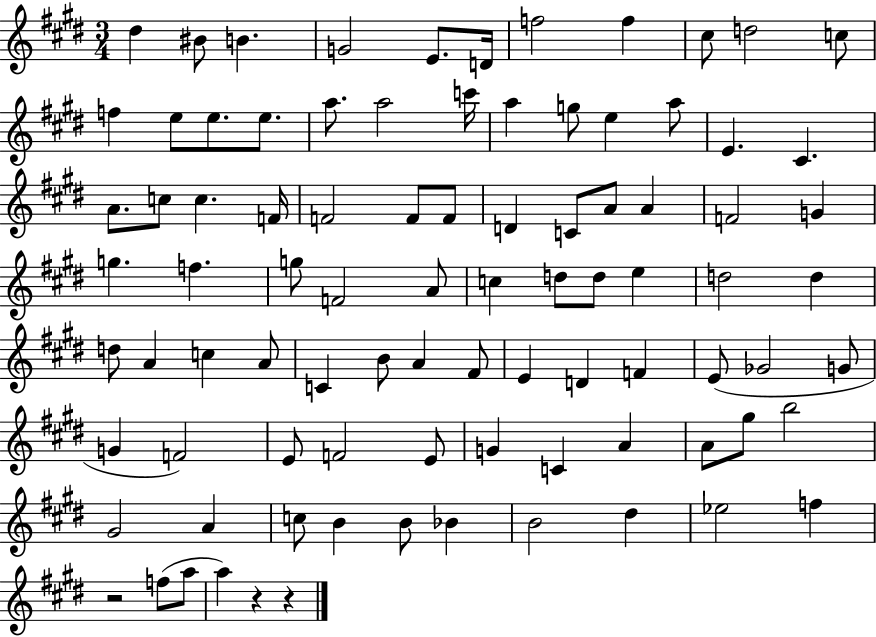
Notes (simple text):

D#5/q B#4/e B4/q. G4/h E4/e. D4/s F5/h F5/q C#5/e D5/h C5/e F5/q E5/e E5/e. E5/e. A5/e. A5/h C6/s A5/q G5/e E5/q A5/e E4/q. C#4/q. A4/e. C5/e C5/q. F4/s F4/h F4/e F4/e D4/q C4/e A4/e A4/q F4/h G4/q G5/q. F5/q. G5/e F4/h A4/e C5/q D5/e D5/e E5/q D5/h D5/q D5/e A4/q C5/q A4/e C4/q B4/e A4/q F#4/e E4/q D4/q F4/q E4/e Gb4/h G4/e G4/q F4/h E4/e F4/h E4/e G4/q C4/q A4/q A4/e G#5/e B5/h G#4/h A4/q C5/e B4/q B4/e Bb4/q B4/h D#5/q Eb5/h F5/q R/h F5/e A5/e A5/q R/q R/q